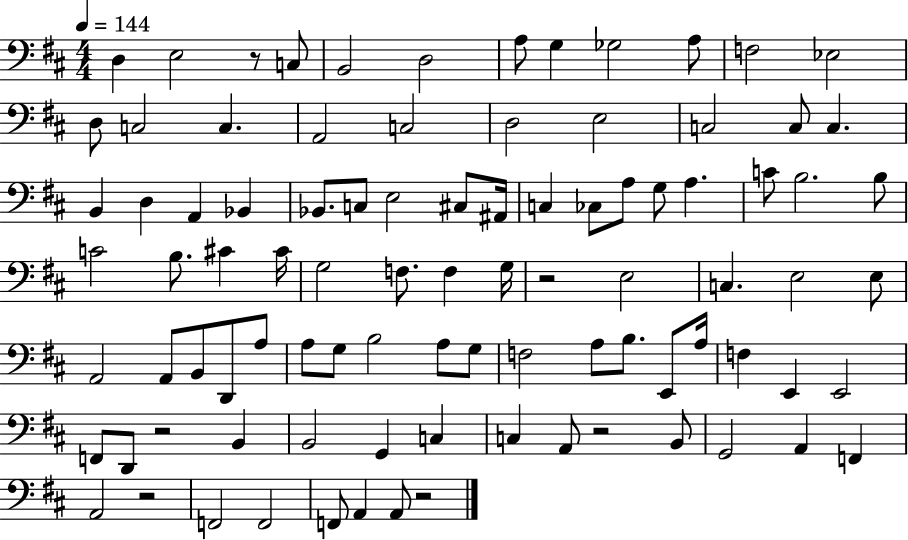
D3/q E3/h R/e C3/e B2/h D3/h A3/e G3/q Gb3/h A3/e F3/h Eb3/h D3/e C3/h C3/q. A2/h C3/h D3/h E3/h C3/h C3/e C3/q. B2/q D3/q A2/q Bb2/q Bb2/e. C3/e E3/h C#3/e A#2/s C3/q Cb3/e A3/e G3/e A3/q. C4/e B3/h. B3/e C4/h B3/e. C#4/q C#4/s G3/h F3/e. F3/q G3/s R/h E3/h C3/q. E3/h E3/e A2/h A2/e B2/e D2/e A3/e A3/e G3/e B3/h A3/e G3/e F3/h A3/e B3/e. E2/e A3/s F3/q E2/q E2/h F2/e D2/e R/h B2/q B2/h G2/q C3/q C3/q A2/e R/h B2/e G2/h A2/q F2/q A2/h R/h F2/h F2/h F2/e A2/q A2/e R/h